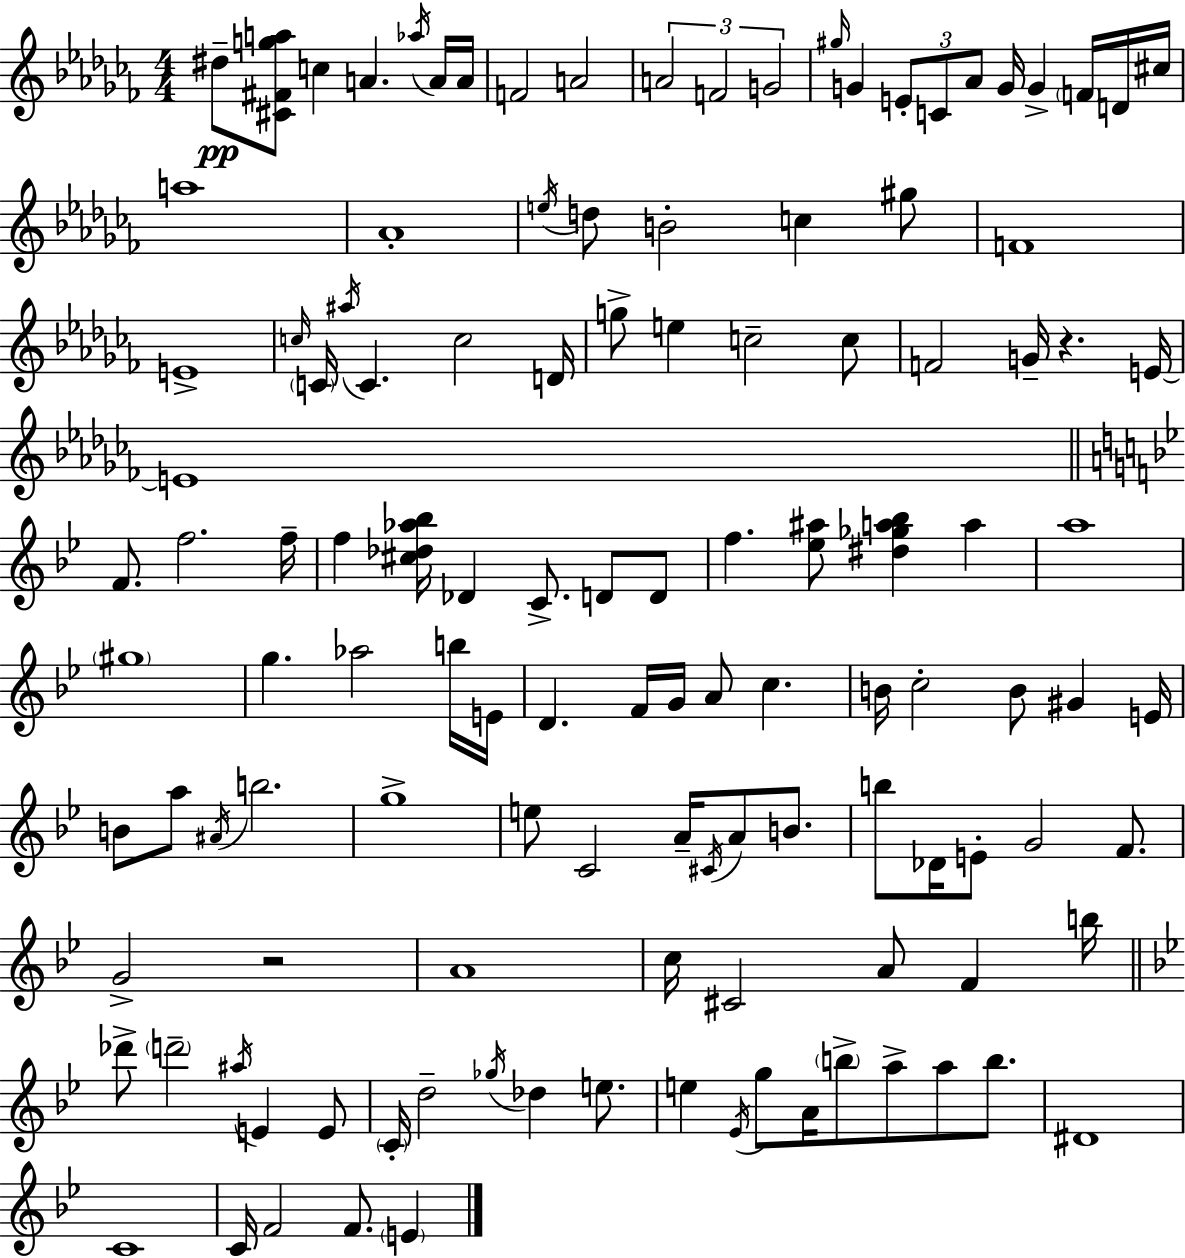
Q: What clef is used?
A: treble